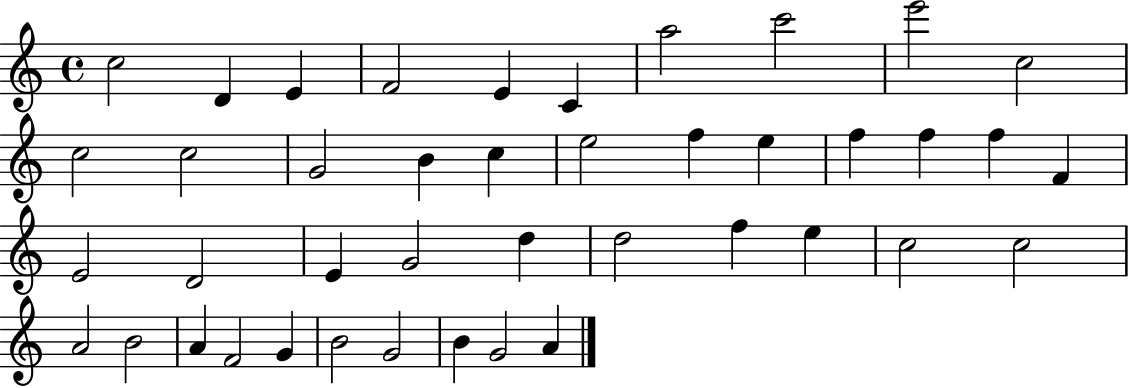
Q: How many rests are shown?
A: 0